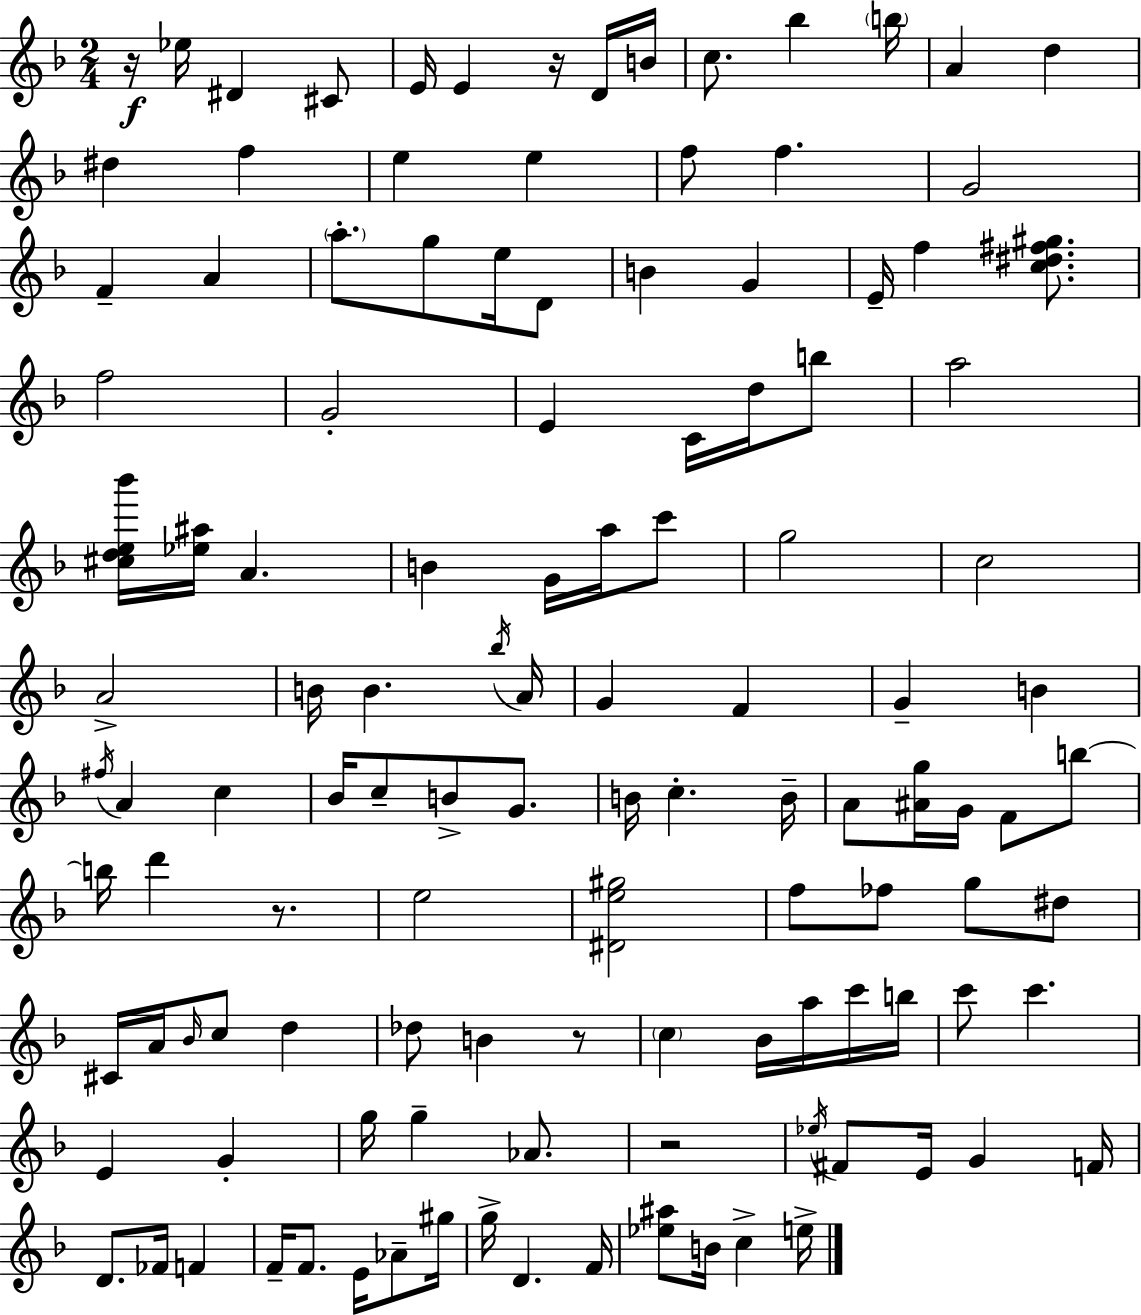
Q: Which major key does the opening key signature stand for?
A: F major